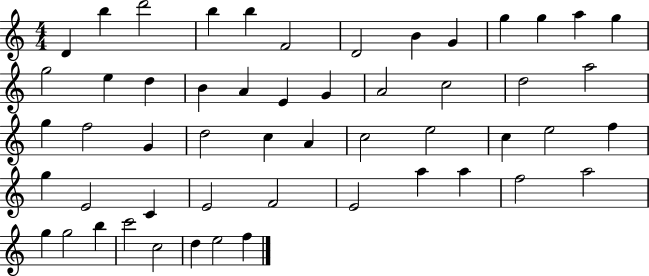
X:1
T:
M:4/4
L:1/8
K:C
D2 b2 d'4 | b2 b2 F4 | D4 B2 G2 | g2 g2 a2 g2 |
g4 e2 d2 | B2 A2 E2 G2 | A4 c4 | d4 a4 |
g2 f4 G2 | d4 c2 A2 | c4 e4 | c2 e4 f2 |
g2 E4 C2 | E4 F4 | E4 a2 a2 | f4 a4 |
g2 g4 b2 | c'4 c4 | d2 e4 f2 |]